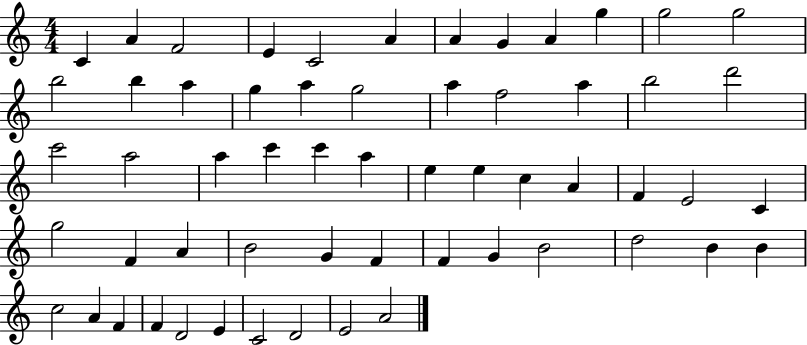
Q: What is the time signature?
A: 4/4